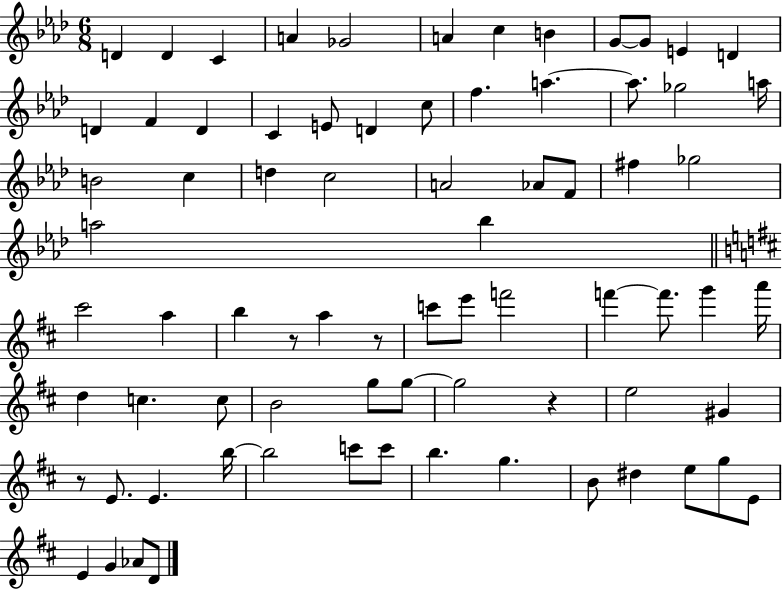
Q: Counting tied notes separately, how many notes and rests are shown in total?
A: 76